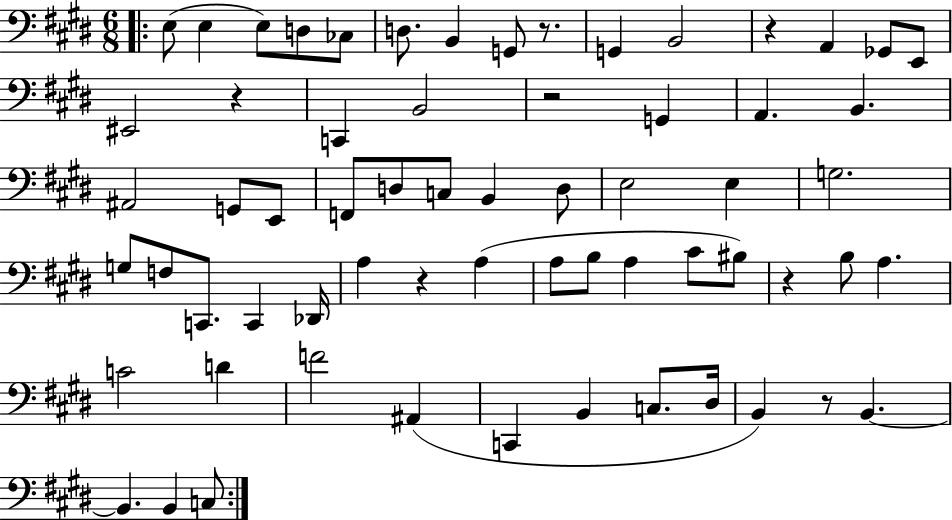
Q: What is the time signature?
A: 6/8